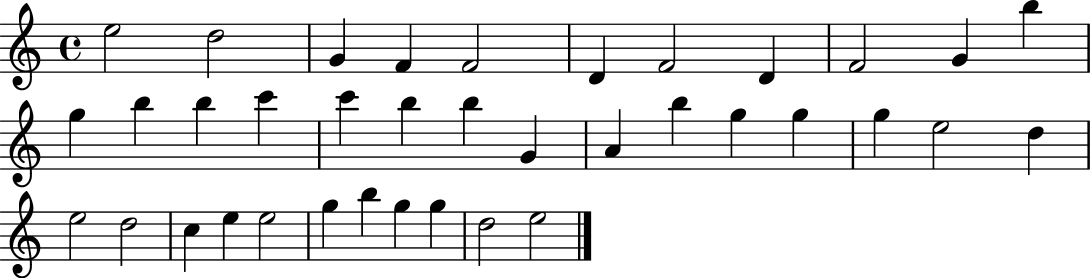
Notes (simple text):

E5/h D5/h G4/q F4/q F4/h D4/q F4/h D4/q F4/h G4/q B5/q G5/q B5/q B5/q C6/q C6/q B5/q B5/q G4/q A4/q B5/q G5/q G5/q G5/q E5/h D5/q E5/h D5/h C5/q E5/q E5/h G5/q B5/q G5/q G5/q D5/h E5/h